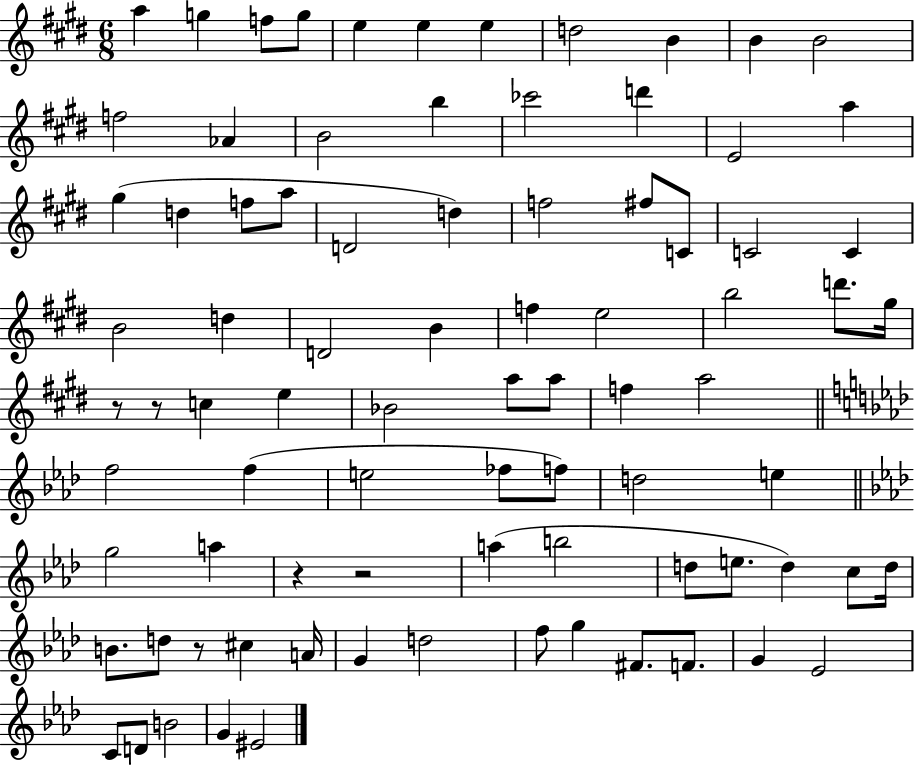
{
  \clef treble
  \numericTimeSignature
  \time 6/8
  \key e \major
  a''4 g''4 f''8 g''8 | e''4 e''4 e''4 | d''2 b'4 | b'4 b'2 | \break f''2 aes'4 | b'2 b''4 | ces'''2 d'''4 | e'2 a''4 | \break gis''4( d''4 f''8 a''8 | d'2 d''4) | f''2 fis''8 c'8 | c'2 c'4 | \break b'2 d''4 | d'2 b'4 | f''4 e''2 | b''2 d'''8. gis''16 | \break r8 r8 c''4 e''4 | bes'2 a''8 a''8 | f''4 a''2 | \bar "||" \break \key aes \major f''2 f''4( | e''2 fes''8 f''8) | d''2 e''4 | \bar "||" \break \key f \minor g''2 a''4 | r4 r2 | a''4( b''2 | d''8 e''8. d''4) c''8 d''16 | \break b'8. d''8 r8 cis''4 a'16 | g'4 d''2 | f''8 g''4 fis'8. f'8. | g'4 ees'2 | \break c'8 d'8 b'2 | g'4 eis'2 | \bar "|."
}